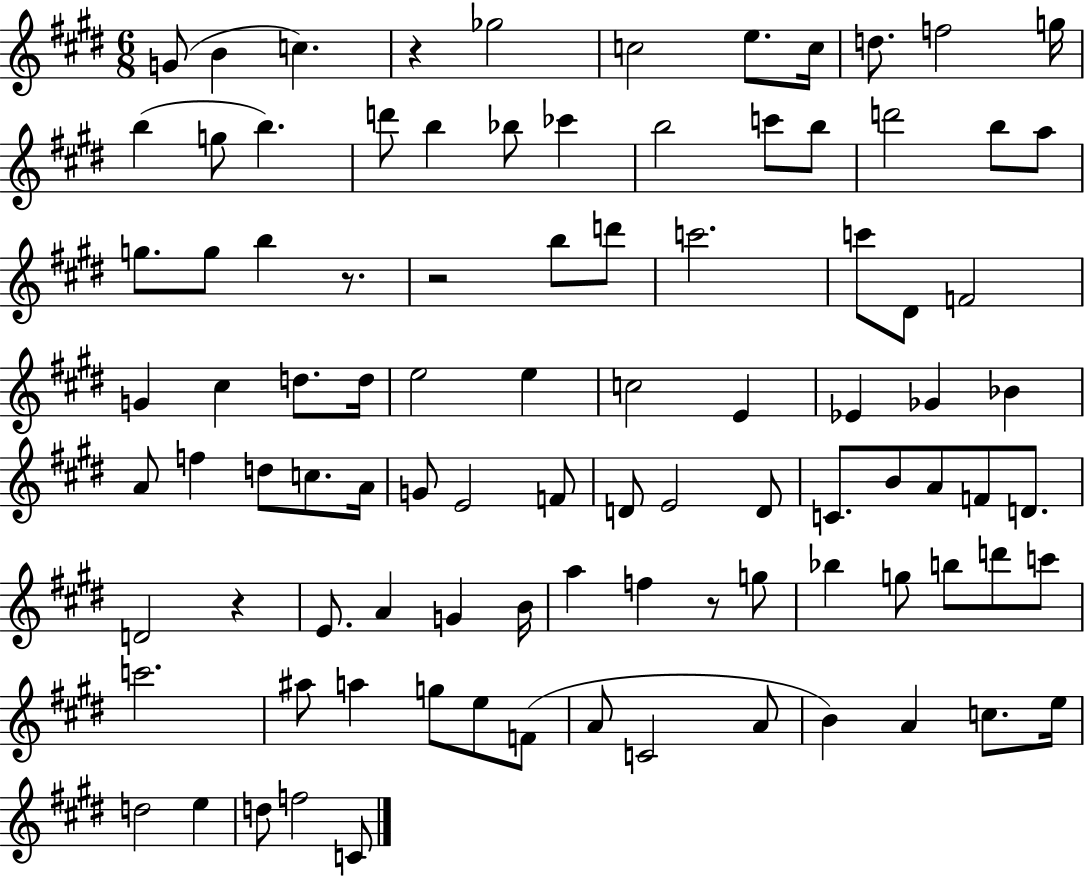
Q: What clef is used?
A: treble